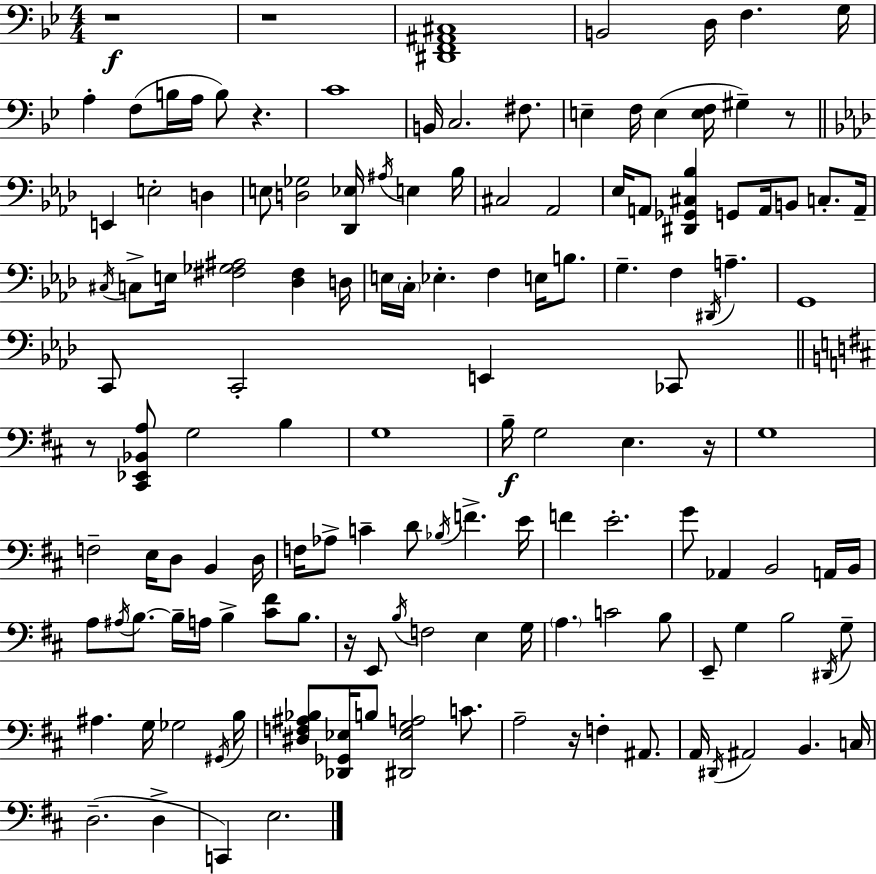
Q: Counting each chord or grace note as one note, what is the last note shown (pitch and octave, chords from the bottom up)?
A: E3